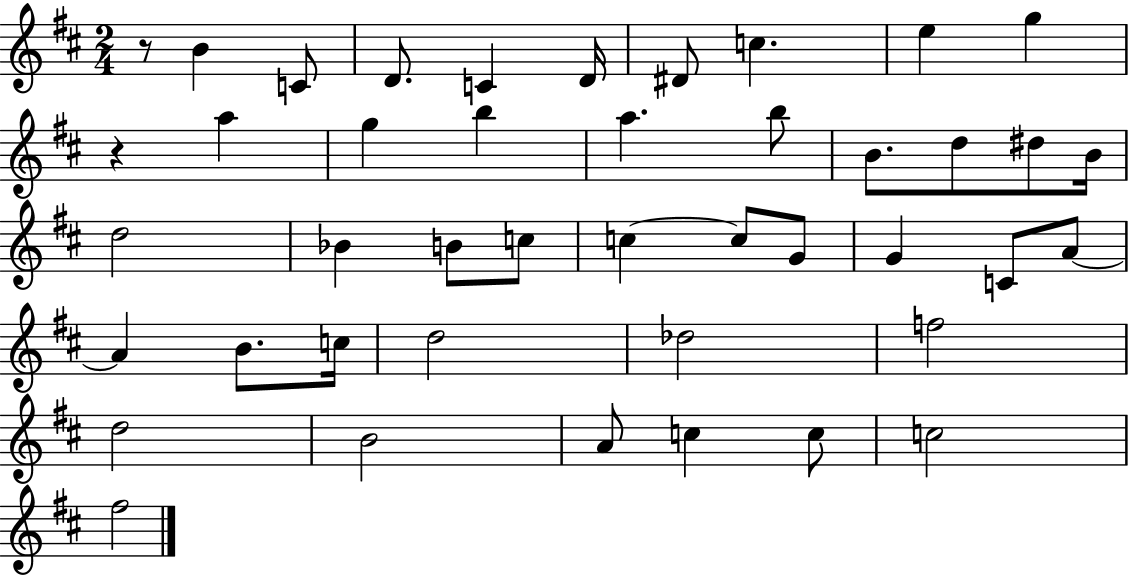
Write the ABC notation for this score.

X:1
T:
M:2/4
L:1/8
K:D
z B2 =C | D3/2 =C2 D/2 | ^D =c3 | e2 g2 |
z2 a2 | g2 b2 | a3 b | B3/2 d ^d B/2 |
d4 | _B2 =B =c | =c2- =c G | G2 =C A- |
A2 B3/2 =c/2 | d4 | _d4 | =f4 |
d4 | B4 | A =c2 =c | =c4 |
f4 |]